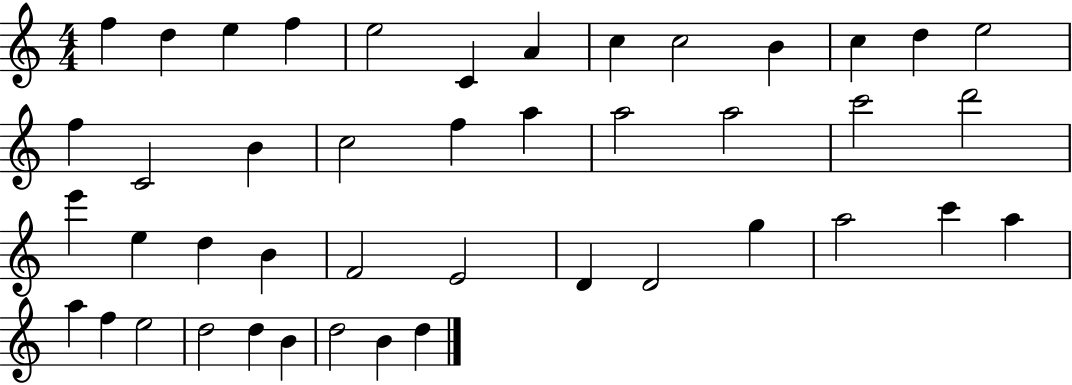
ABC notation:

X:1
T:
M:4/4
L:1/8
K:C
f2 d2 e2 f2 | e4 C2 A2 | c2 c4 B2 | c2 d2 e4 |
f2 C4 B2 | c4 f2 a2 | a4 a4 | c'4 d'4 |
e'2 e2 d2 B2 | F4 E4 | D2 D4 g2 | a4 c'2 a2 |
a2 f2 e4 | d4 d2 B2 | d4 B2 d2 |]